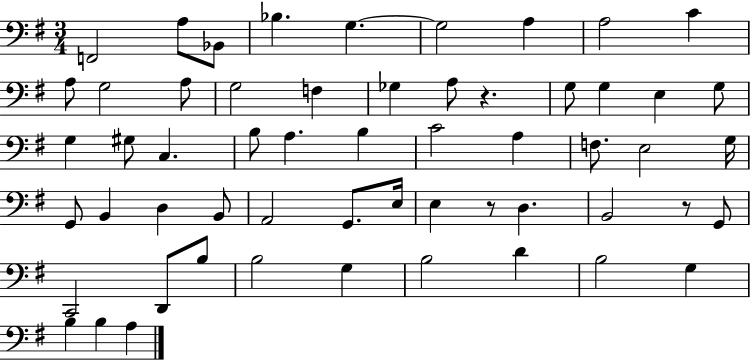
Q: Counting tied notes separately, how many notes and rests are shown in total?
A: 57